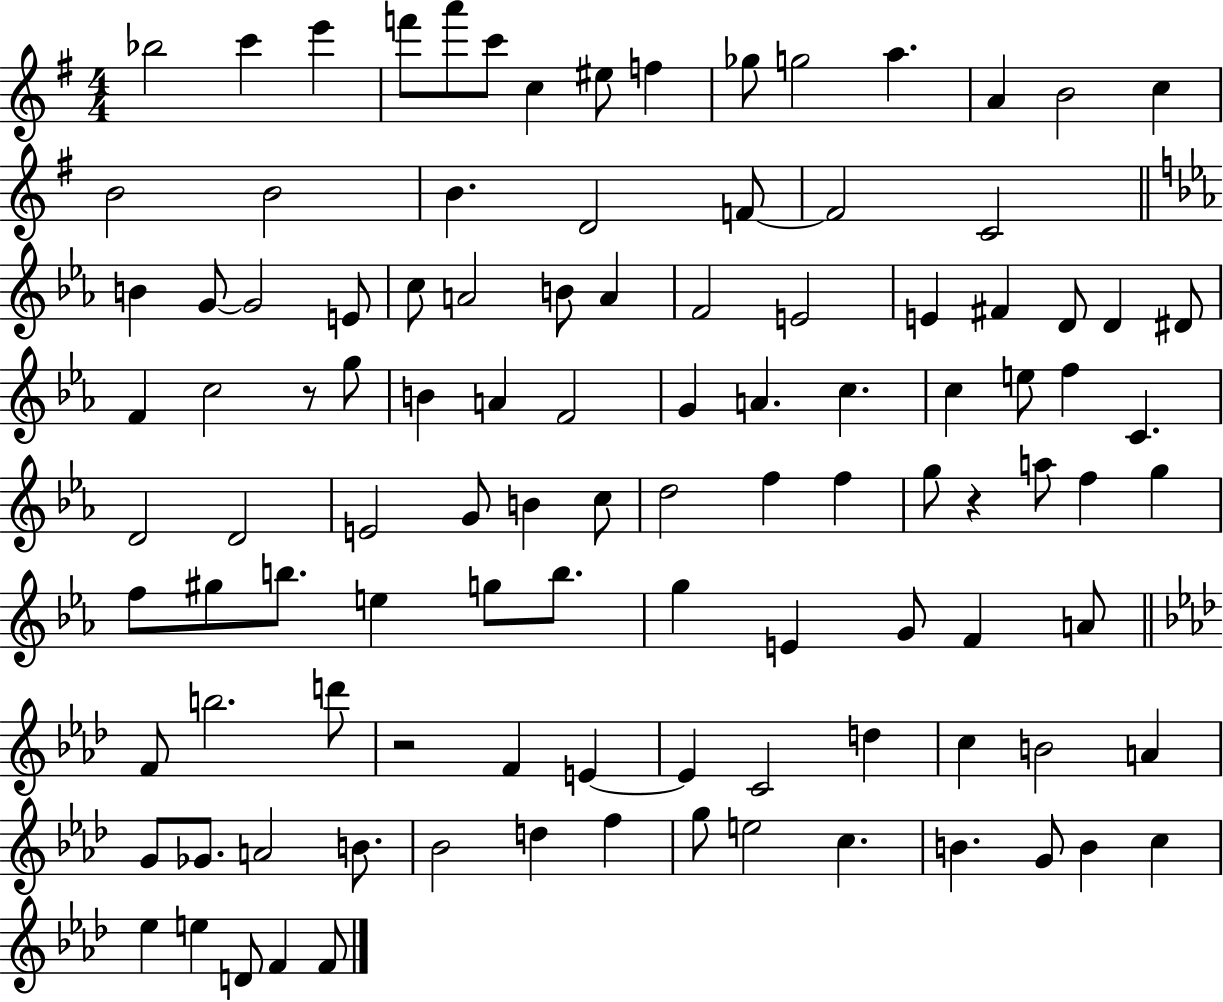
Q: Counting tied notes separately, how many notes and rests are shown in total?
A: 107